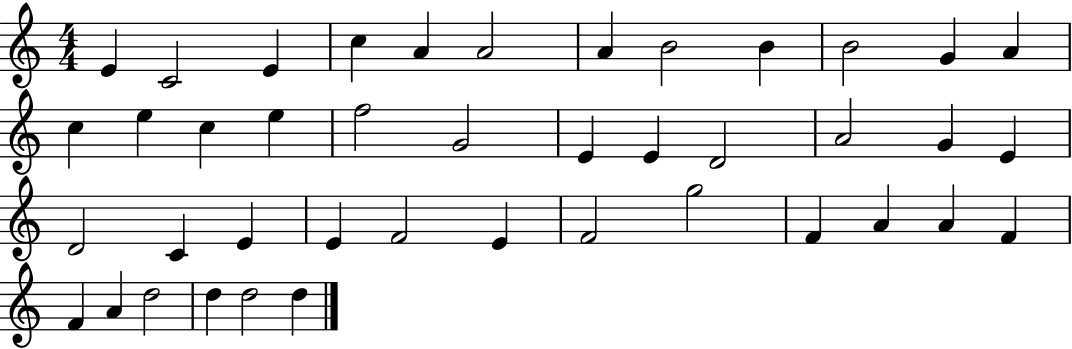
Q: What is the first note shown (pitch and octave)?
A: E4